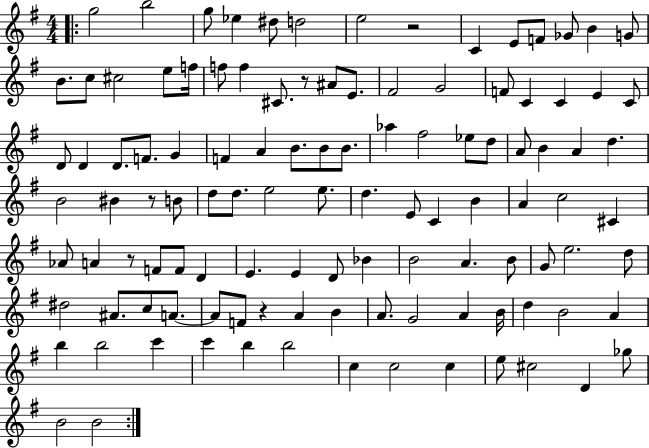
G5/h B5/h G5/e Eb5/q D#5/e D5/h E5/h R/h C4/q E4/e F4/e Gb4/e B4/q G4/e B4/e. C5/e C#5/h E5/e F5/s F5/e F5/q C#4/e. R/e A#4/e E4/e. F#4/h G4/h F4/e C4/q C4/q E4/q C4/e D4/e D4/q D4/e. F4/e. G4/q F4/q A4/q B4/e. B4/e B4/e. Ab5/q F#5/h Eb5/e D5/e A4/e B4/q A4/q D5/q. B4/h B#4/q R/e B4/e D5/e D5/e. E5/h E5/e. D5/q. E4/e C4/q B4/q A4/q C5/h C#4/q Ab4/e A4/q R/e F4/e F4/e D4/q E4/q. E4/q D4/e Bb4/q B4/h A4/q. B4/e G4/e E5/h. D5/e D#5/h A#4/e. C5/e A4/e. A4/e F4/e R/q A4/q B4/q A4/e. G4/h A4/q B4/s D5/q B4/h A4/q B5/q B5/h C6/q C6/q B5/q B5/h C5/q C5/h C5/q E5/e C#5/h D4/q Gb5/e B4/h B4/h